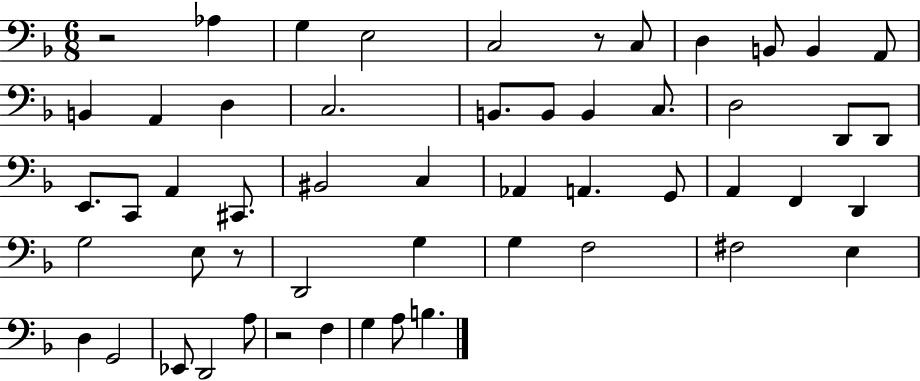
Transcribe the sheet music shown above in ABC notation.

X:1
T:
M:6/8
L:1/8
K:F clef=bass
z4 _A,2 | G,2 E,4 | C,4 z C, | D,2 =B,, =B,,2 A,, |
=B,,2 A,,2 D,2 | C,6 | =B,,3/2 =B,, =B,,2 C,3/2 | D,4 D,, D,, |
E,,3/2 C,, A,,2 ^C,,3/2 | ^B,,4 C,2 | _A,,2 =A,,3 G,, | A,,2 F,,2 D,,2 |
G,4 E, z | D,,4 G,2 | G,2 F,4 | ^F,4 E,2 |
D,2 G,,4 | _E,, D,,4 A, | z4 F,2 | G,2 A, =B,3 |]